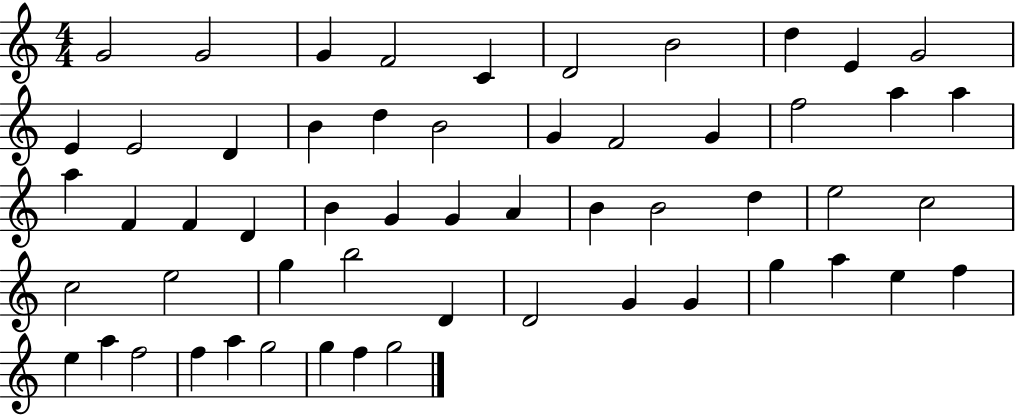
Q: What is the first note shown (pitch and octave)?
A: G4